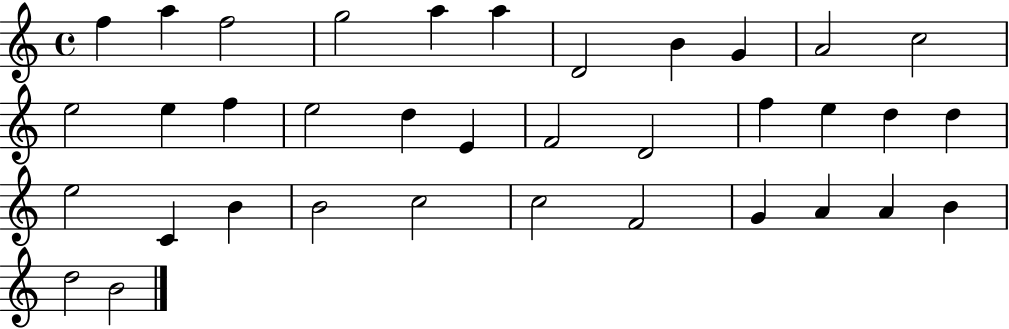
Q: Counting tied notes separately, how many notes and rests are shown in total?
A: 36